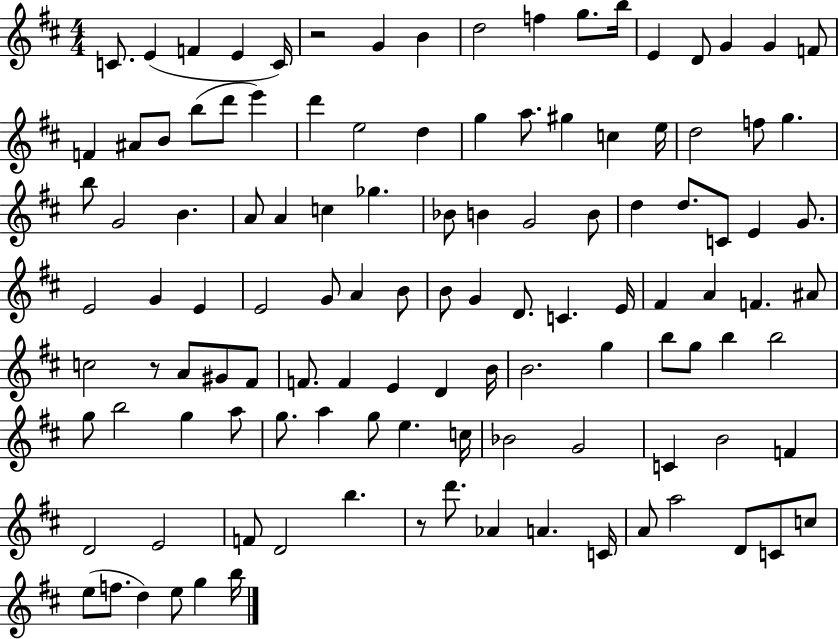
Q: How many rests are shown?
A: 3